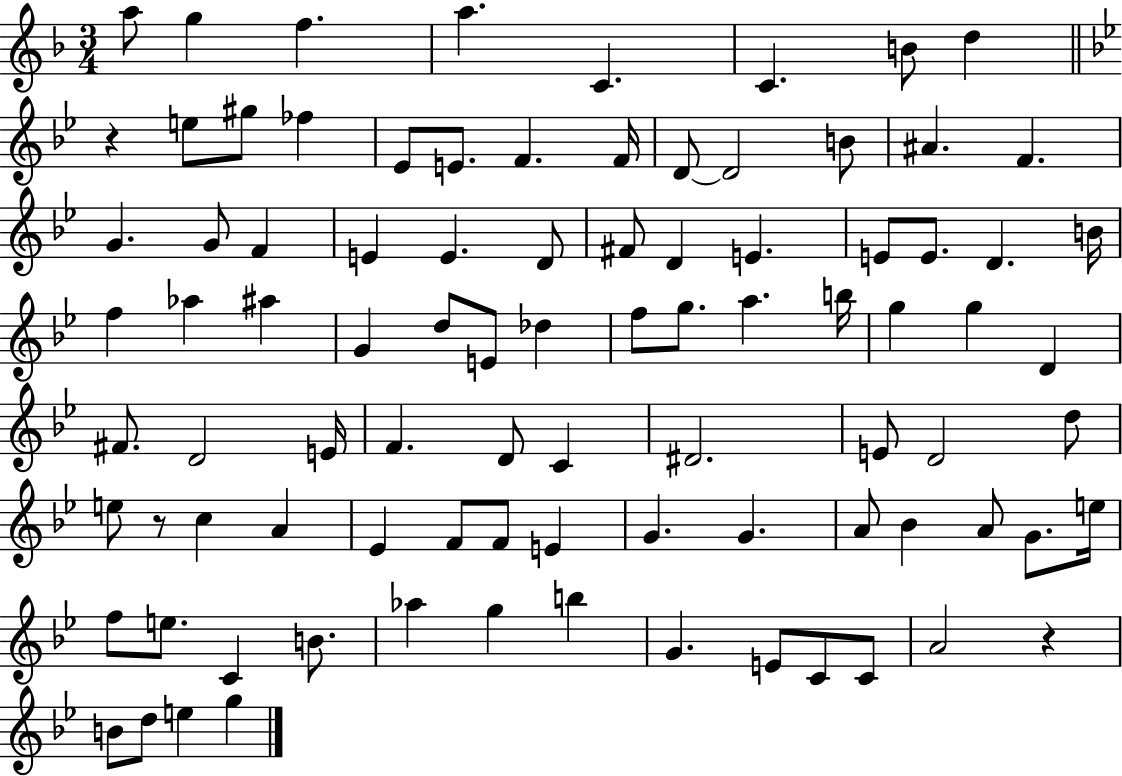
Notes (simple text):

A5/e G5/q F5/q. A5/q. C4/q. C4/q. B4/e D5/q R/q E5/e G#5/e Fb5/q Eb4/e E4/e. F4/q. F4/s D4/e D4/h B4/e A#4/q. F4/q. G4/q. G4/e F4/q E4/q E4/q. D4/e F#4/e D4/q E4/q. E4/e E4/e. D4/q. B4/s F5/q Ab5/q A#5/q G4/q D5/e E4/e Db5/q F5/e G5/e. A5/q. B5/s G5/q G5/q D4/q F#4/e. D4/h E4/s F4/q. D4/e C4/q D#4/h. E4/e D4/h D5/e E5/e R/e C5/q A4/q Eb4/q F4/e F4/e E4/q G4/q. G4/q. A4/e Bb4/q A4/e G4/e. E5/s F5/e E5/e. C4/q B4/e. Ab5/q G5/q B5/q G4/q. E4/e C4/e C4/e A4/h R/q B4/e D5/e E5/q G5/q